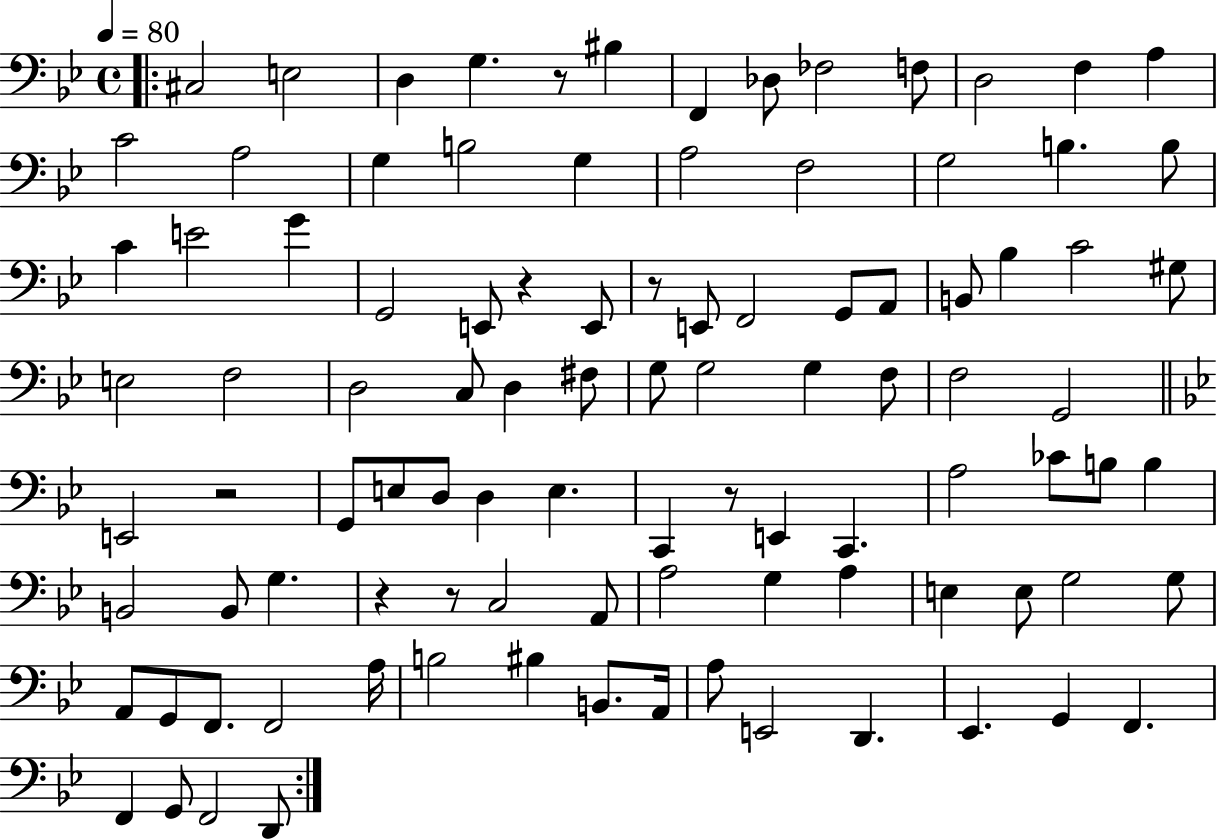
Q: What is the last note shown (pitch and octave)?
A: D2